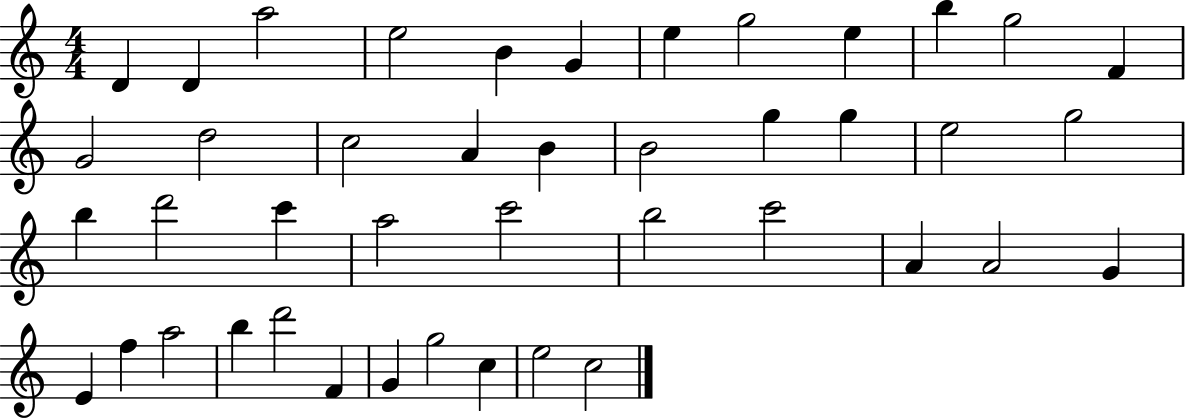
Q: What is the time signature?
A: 4/4